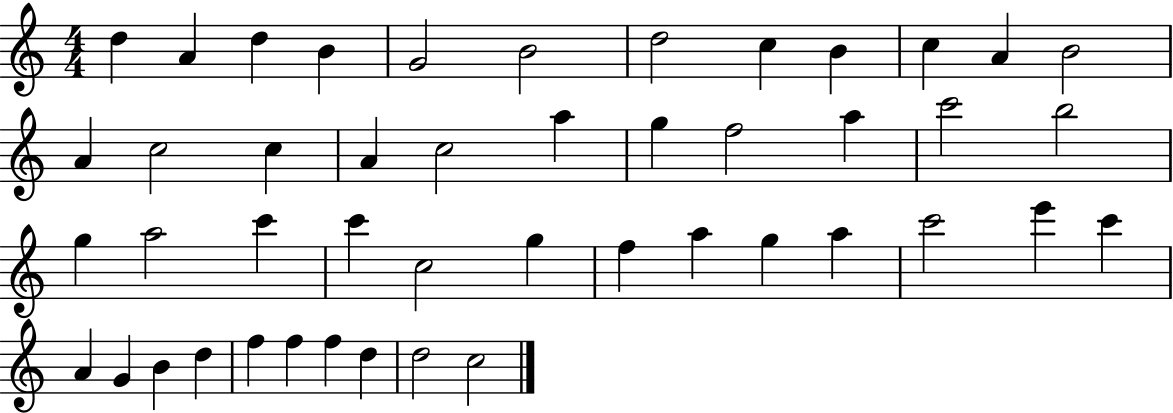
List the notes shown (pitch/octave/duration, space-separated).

D5/q A4/q D5/q B4/q G4/h B4/h D5/h C5/q B4/q C5/q A4/q B4/h A4/q C5/h C5/q A4/q C5/h A5/q G5/q F5/h A5/q C6/h B5/h G5/q A5/h C6/q C6/q C5/h G5/q F5/q A5/q G5/q A5/q C6/h E6/q C6/q A4/q G4/q B4/q D5/q F5/q F5/q F5/q D5/q D5/h C5/h